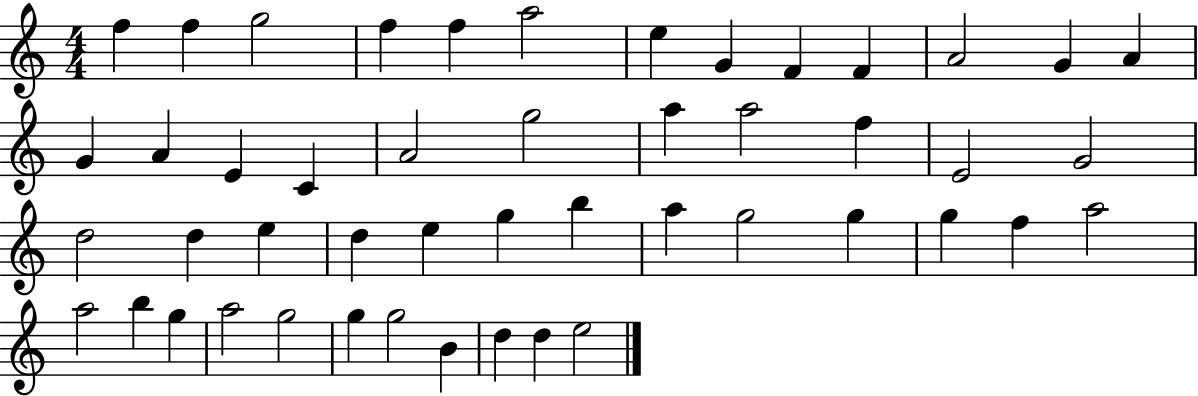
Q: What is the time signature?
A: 4/4